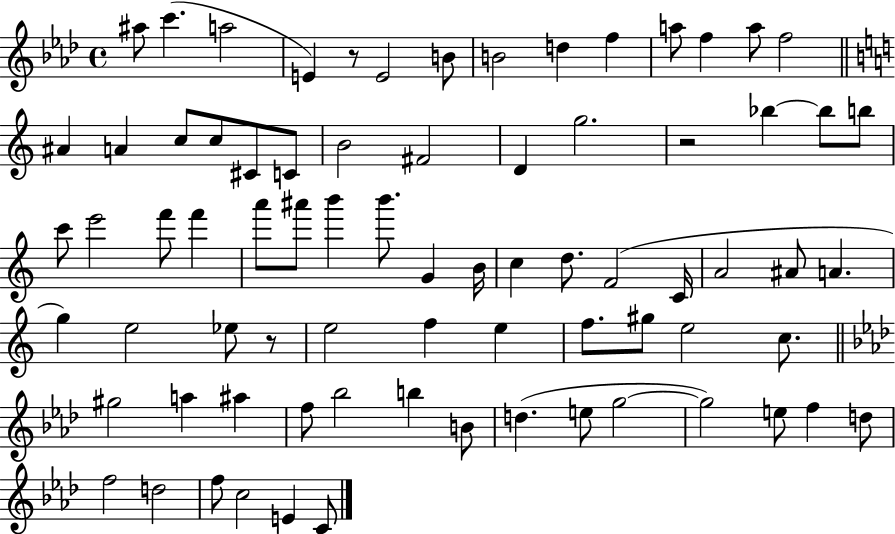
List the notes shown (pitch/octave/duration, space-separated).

A#5/e C6/q. A5/h E4/q R/e E4/h B4/e B4/h D5/q F5/q A5/e F5/q A5/e F5/h A#4/q A4/q C5/e C5/e C#4/e C4/e B4/h F#4/h D4/q G5/h. R/h Bb5/q Bb5/e B5/e C6/e E6/h F6/e F6/q A6/e A#6/e B6/q B6/e. G4/q B4/s C5/q D5/e. F4/h C4/s A4/h A#4/e A4/q. G5/q E5/h Eb5/e R/e E5/h F5/q E5/q F5/e. G#5/e E5/h C5/e. G#5/h A5/q A#5/q F5/e Bb5/h B5/q B4/e D5/q. E5/e G5/h G5/h E5/e F5/q D5/e F5/h D5/h F5/e C5/h E4/q C4/e